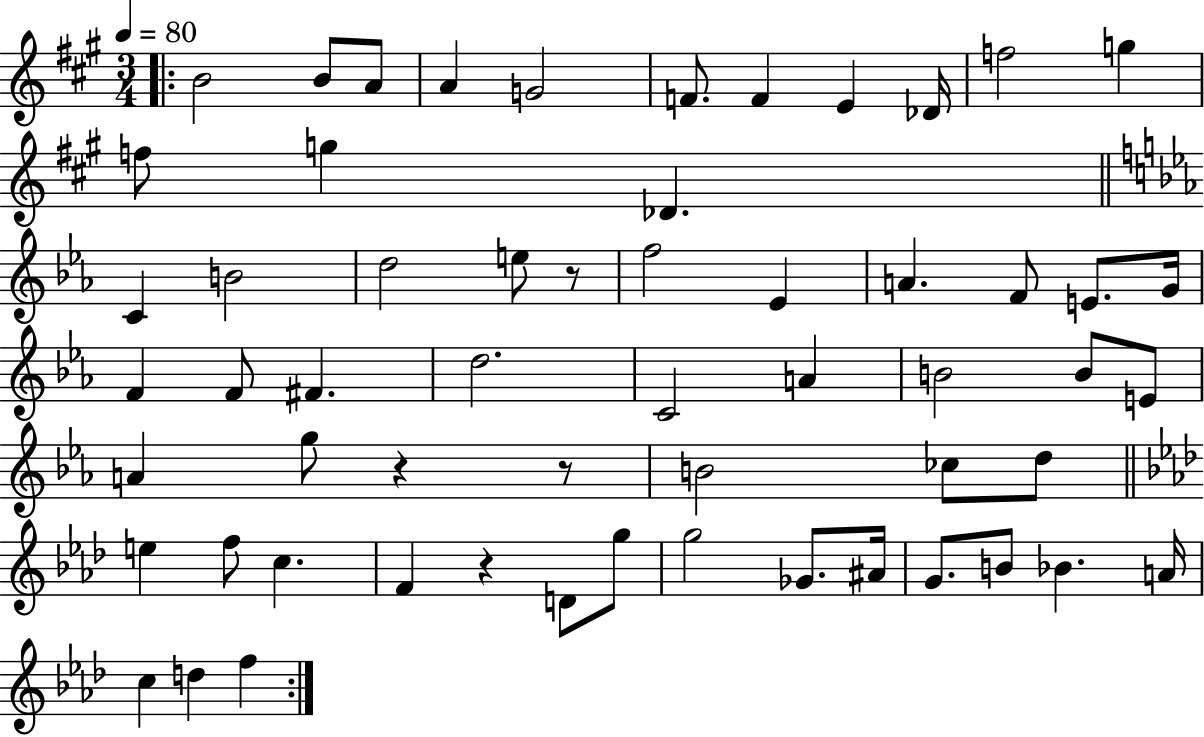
B4/h B4/e A4/e A4/q G4/h F4/e. F4/q E4/q Db4/s F5/h G5/q F5/e G5/q Db4/q. C4/q B4/h D5/h E5/e R/e F5/h Eb4/q A4/q. F4/e E4/e. G4/s F4/q F4/e F#4/q. D5/h. C4/h A4/q B4/h B4/e E4/e A4/q G5/e R/q R/e B4/h Cb5/e D5/e E5/q F5/e C5/q. F4/q R/q D4/e G5/e G5/h Gb4/e. A#4/s G4/e. B4/e Bb4/q. A4/s C5/q D5/q F5/q